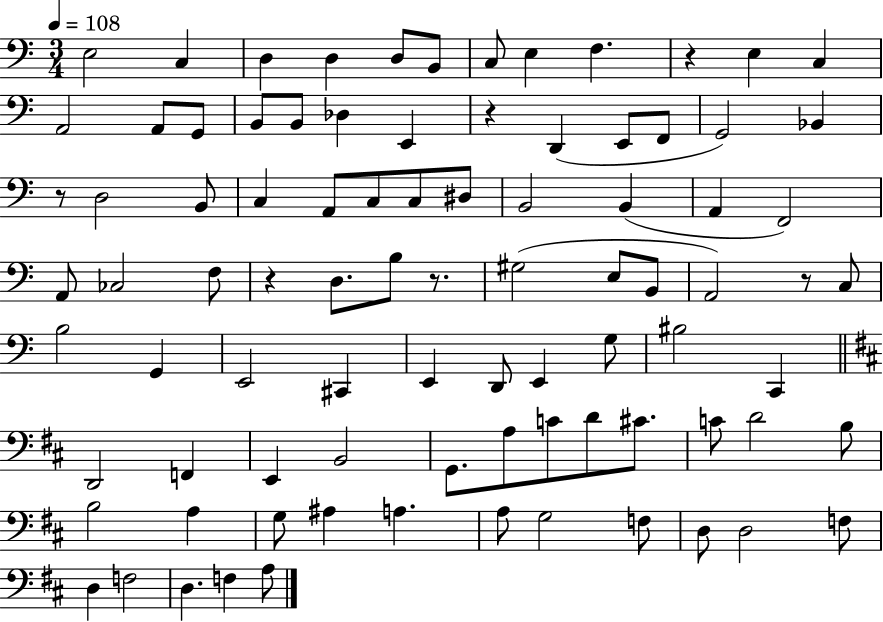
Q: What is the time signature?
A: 3/4